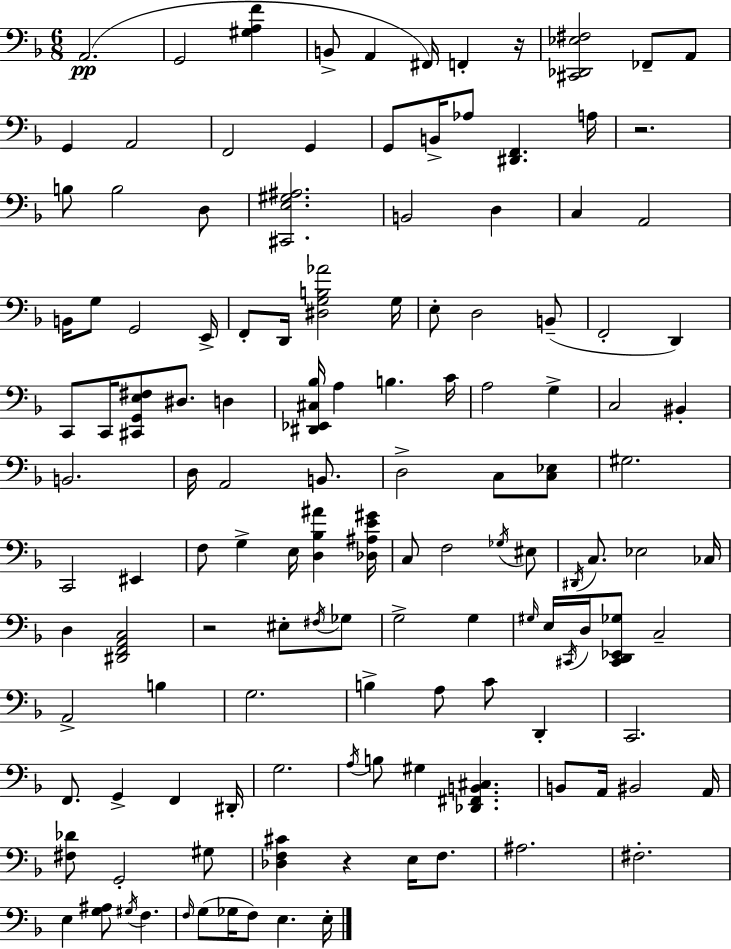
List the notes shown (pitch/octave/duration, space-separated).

A2/h. G2/h [G#3,A3,F4]/q B2/e A2/q F#2/s F2/q R/s [C#2,Db2,Eb3,F#3]/h Fb2/e A2/e G2/q A2/h F2/h G2/q G2/e B2/s Ab3/e [D#2,F2]/q. A3/s R/h. B3/e B3/h D3/e [C#2,E3,G#3,A#3]/h. B2/h D3/q C3/q A2/h B2/s G3/e G2/h E2/s F2/e D2/s [D#3,G3,B3,Ab4]/h G3/s E3/e D3/h B2/e F2/h D2/q C2/e C2/s [C#2,G2,E3,F#3]/e D#3/e. D3/q [D#2,Eb2,C#3,Bb3]/s A3/q B3/q. C4/s A3/h G3/q C3/h B#2/q B2/h. D3/s A2/h B2/e. D3/h C3/e [C3,Eb3]/e G#3/h. C2/h E#2/q F3/e G3/q E3/s [D3,Bb3,A#4]/q [Db3,A#3,E4,G#4]/s C3/e F3/h {Gb3/s} E#3/e {D#2/s} C3/e. Eb3/h Cb3/s D3/q [D#2,F2,A2,C3]/h R/h E#3/e {F#3/s} Gb3/e G3/h G3/q {G#3/s} E3/s {C#2/s} D3/s [C#2,D2,Eb2,Gb3]/e C3/h A2/h B3/q G3/h. B3/q A3/e C4/e D2/q C2/h. F2/e. G2/q F2/q D#2/s G3/h. {A3/s} B3/e G#3/q [Db2,F#2,B2,C#3]/q. B2/e A2/s B#2/h A2/s [F#3,Db4]/e G2/h G#3/e [Db3,F3,C#4]/q R/q E3/s F3/e. A#3/h. F#3/h. E3/q [G3,A#3]/e {G#3/s} F3/q. {F3/s} G3/e Gb3/s F3/e E3/q. E3/s